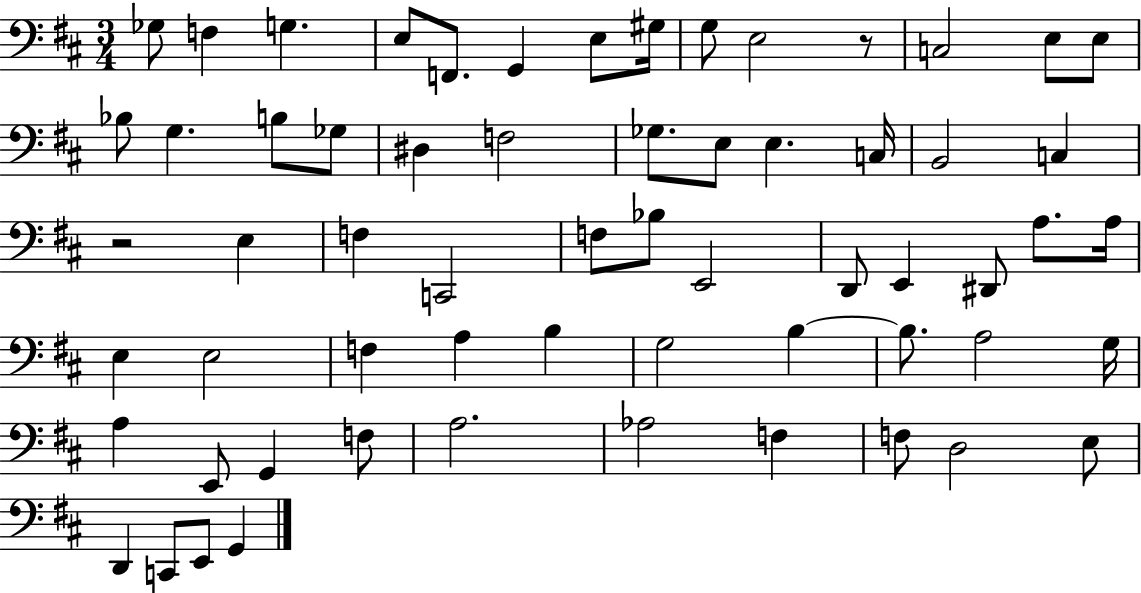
{
  \clef bass
  \numericTimeSignature
  \time 3/4
  \key d \major
  ges8 f4 g4. | e8 f,8. g,4 e8 gis16 | g8 e2 r8 | c2 e8 e8 | \break bes8 g4. b8 ges8 | dis4 f2 | ges8. e8 e4. c16 | b,2 c4 | \break r2 e4 | f4 c,2 | f8 bes8 e,2 | d,8 e,4 dis,8 a8. a16 | \break e4 e2 | f4 a4 b4 | g2 b4~ | b8. a2 g16 | \break a4 e,8 g,4 f8 | a2. | aes2 f4 | f8 d2 e8 | \break d,4 c,8 e,8 g,4 | \bar "|."
}